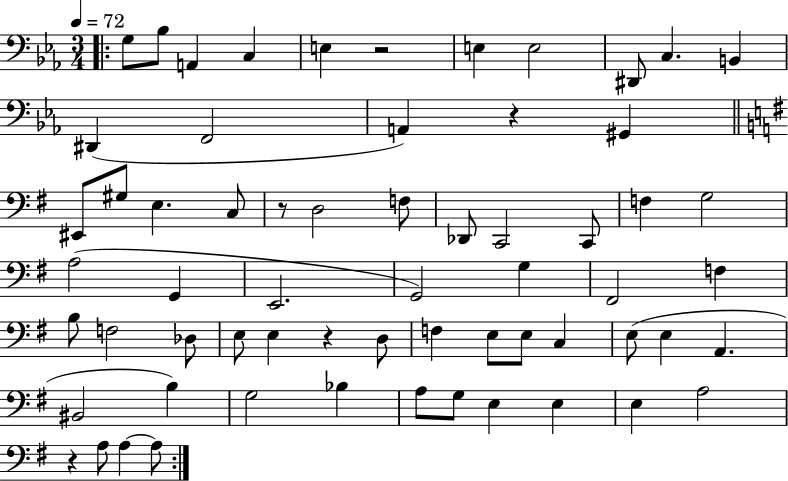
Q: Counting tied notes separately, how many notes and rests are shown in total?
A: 63